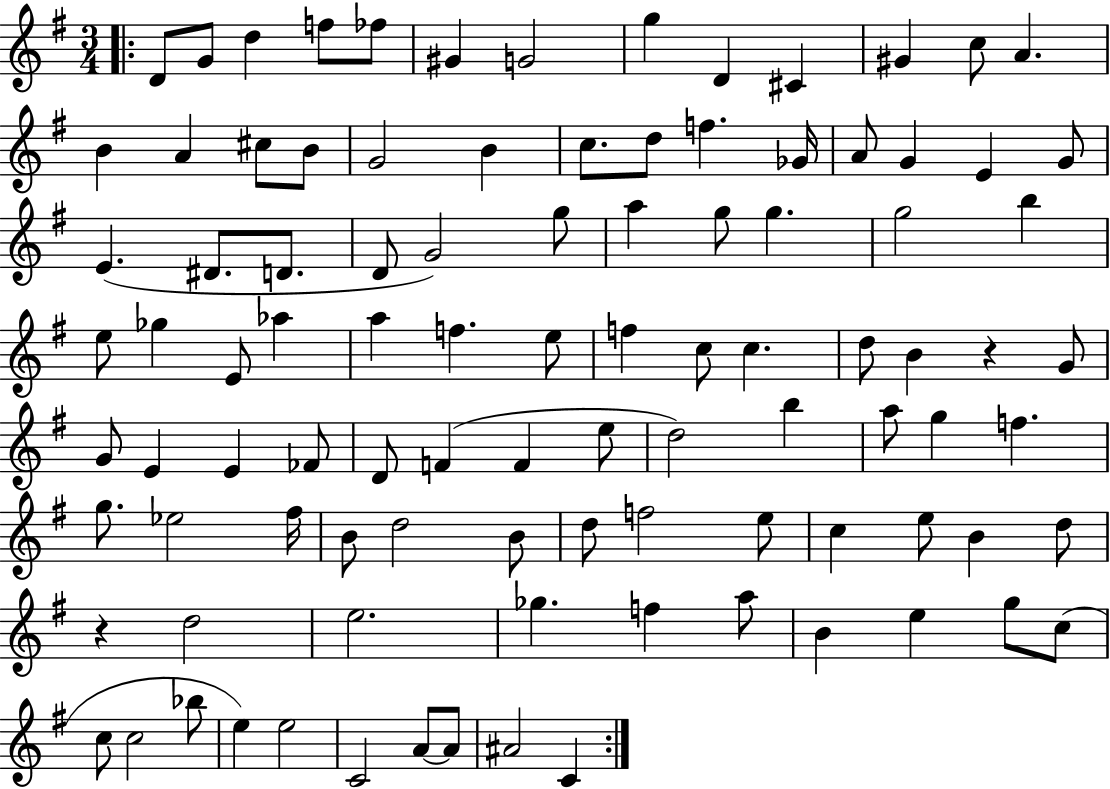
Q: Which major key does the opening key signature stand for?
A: G major